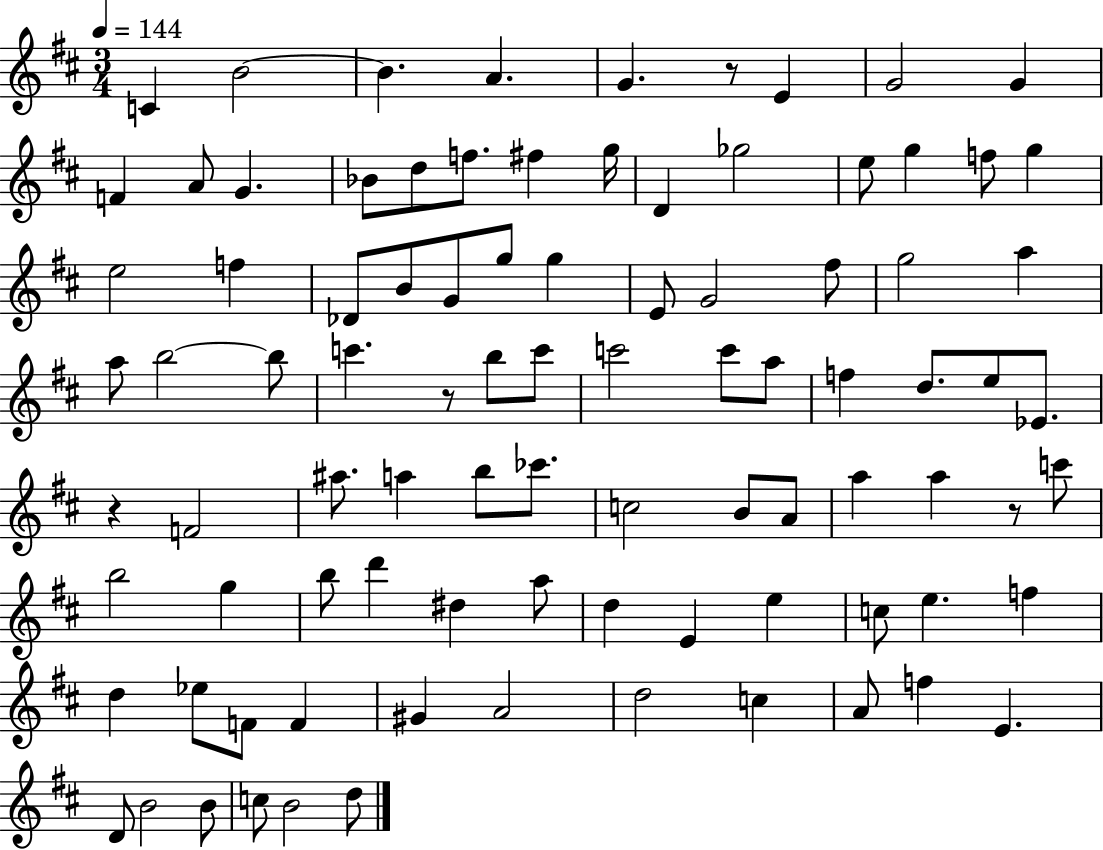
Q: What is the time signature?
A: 3/4